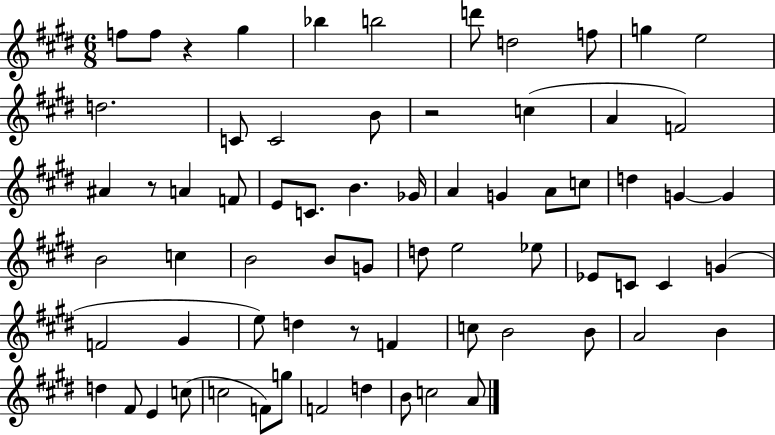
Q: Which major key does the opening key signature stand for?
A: E major